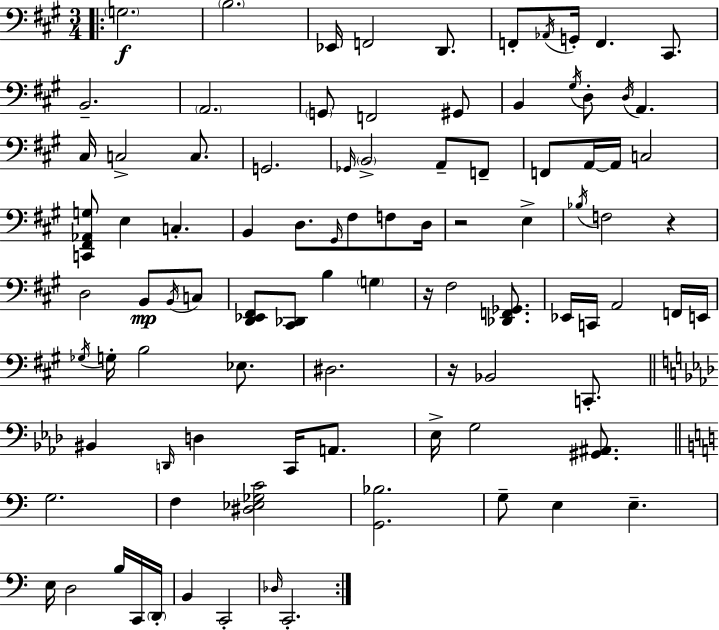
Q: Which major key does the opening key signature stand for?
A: A major